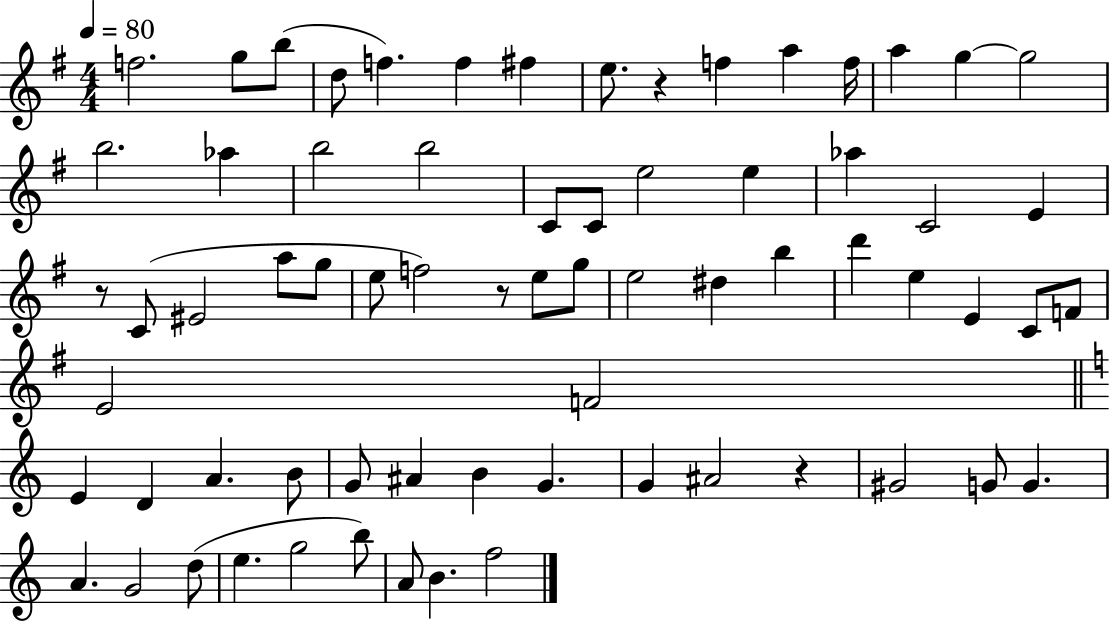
{
  \clef treble
  \numericTimeSignature
  \time 4/4
  \key g \major
  \tempo 4 = 80
  f''2. g''8 b''8( | d''8 f''4.) f''4 fis''4 | e''8. r4 f''4 a''4 f''16 | a''4 g''4~ g''2 | \break b''2. aes''4 | b''2 b''2 | c'8 c'8 e''2 e''4 | aes''4 c'2 e'4 | \break r8 c'8( eis'2 a''8 g''8 | e''8 f''2) r8 e''8 g''8 | e''2 dis''4 b''4 | d'''4 e''4 e'4 c'8 f'8 | \break e'2 f'2 | \bar "||" \break \key c \major e'4 d'4 a'4. b'8 | g'8 ais'4 b'4 g'4. | g'4 ais'2 r4 | gis'2 g'8 g'4. | \break a'4. g'2 d''8( | e''4. g''2 b''8) | a'8 b'4. f''2 | \bar "|."
}